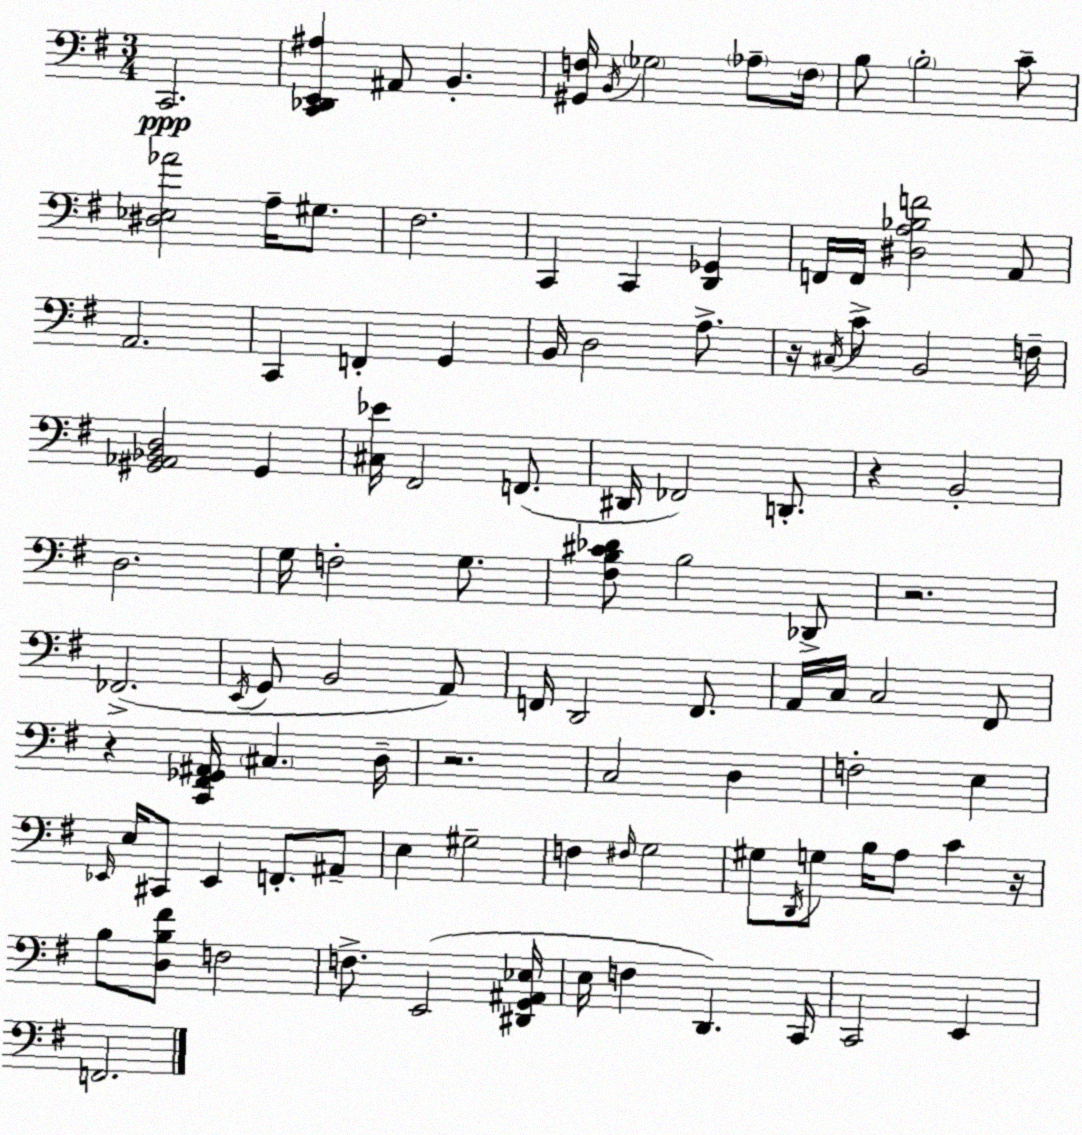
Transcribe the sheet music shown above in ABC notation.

X:1
T:
M:3/4
L:1/8
K:G clef=bass
!ppp!C,,6 | [C,,_D,,E,,^A,]2 ^A,, .B,,3 | [^G,,=F,]/2 {/B,,/2} _G,4 !tenuto!_A, =F,/2 | B, .B,4 !tenuto!C |
[^D,_E,_A]4 !tenuto!=A,/2 ^G,3/2 | F,6 | C,,2 C,,2 [D,,_G,,]2 | =F,,/2 =F,,/2 [^D,A,_B,=F]4 A,, |
A,,6 | C,,2 .=F,,2 G,,2 | B,,/2 D,4 !accent!A,3/2 | z/2 {/^C,/2} !accent!=C B,,4 !tenuto!=F,/2 |
[^G,,_A,,_B,,D,]4 ^G,,2 | [^C,_E]/2 F,,4 (=F,,3/2 | ^D,,/2 _F,,4) .=D,,3/2 | z2 .B,,4 |
D,6 | G,/2 .=F,4 G,3/2 | [F,B,^C_D] B,4 !accent!_D,, | z6 |
(!accent!_F,,6 | {/E,,/2} G,, B,,4 A,,) | =F,,/2 D,,4 =F,,3/2 | A,,/2 C,/2 C,4 F,, |
z2 [C,,F,,_G,,^A,,]/2 ^C,3 !tenuto!D,/2 | z6 | C,4 D,2 | .=F,4 E,2 |
{_E,,/2} =E,/2 ^C,, _E,,2 .=F,,3/2 !tenuto!^A,, | E,2 !tenuto!^G,4 | =F,2 {^F,/2} G,4 | ^G, {/D,,/2} =G, B,/2 A, C2 z/2 |
B, [D,B,F] =F,4 | !accent!=F,3/2 (E,,4 [^D,,G,,^A,,_E,]/2 | E,/2 =F,2 D,,3) C,,/2 | C,,4 E,,2 |
=F,,6 |]